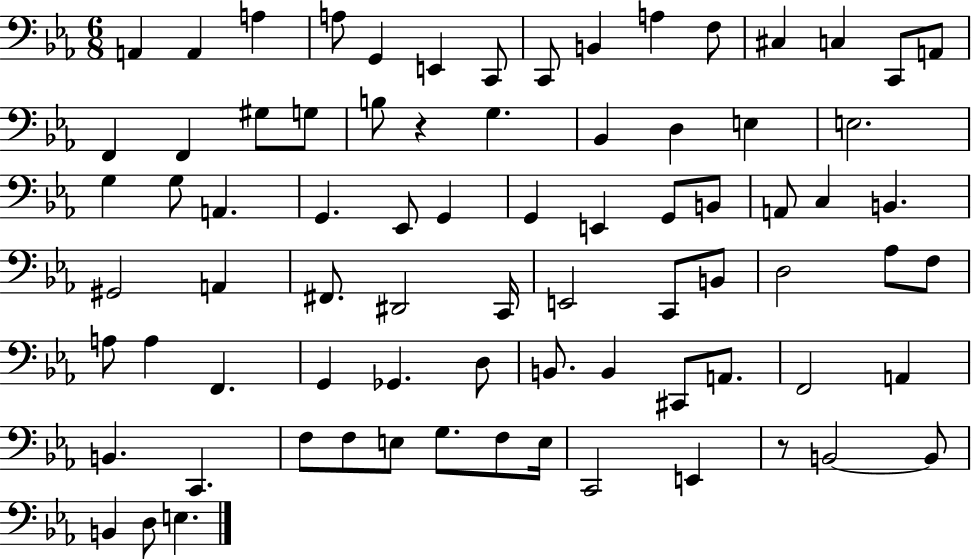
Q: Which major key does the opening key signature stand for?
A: Eb major